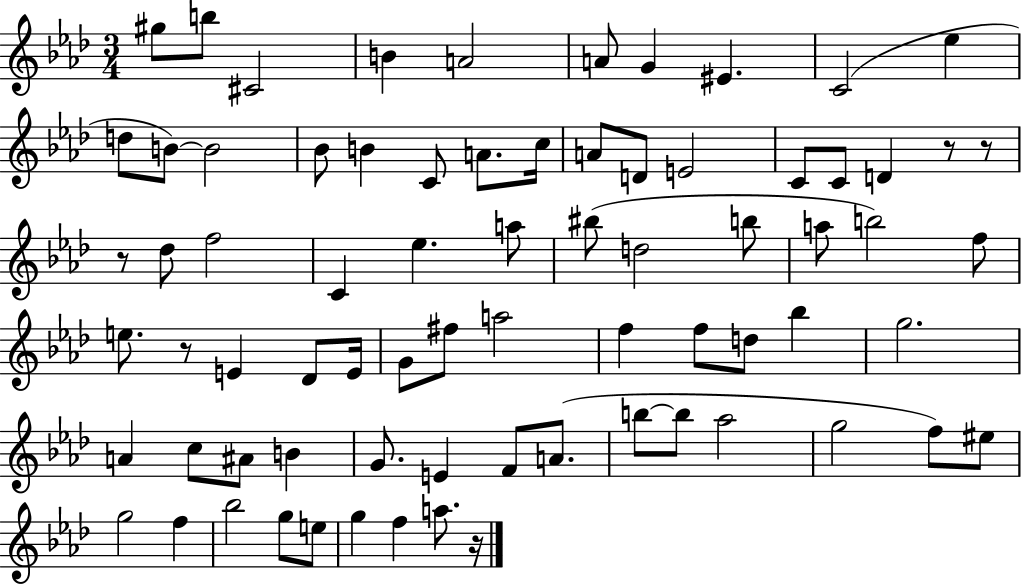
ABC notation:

X:1
T:
M:3/4
L:1/8
K:Ab
^g =b ^C4 | =B2 =A4 | =A G2 ^E3 | (C4 e2 |
=d =B-) =B4 | B =B2 C =A3/2 c/2 | =A =D =E4 | C C =D2 z z |
z d f4 | C2 e3 =a | (^b =d4 =b | =a =b4) f |
=e3/2 z =E2 D =E/2 | G ^f =a4 | f2 f =d b2 | g6 |
=A2 c ^A =B2 | G3/2 =E2 F (=A3/2 | =b- =b a4 | g4 f) ^e |
g4 f2 | b4 g =e | g2 f2 =a3/2 z/2 |]